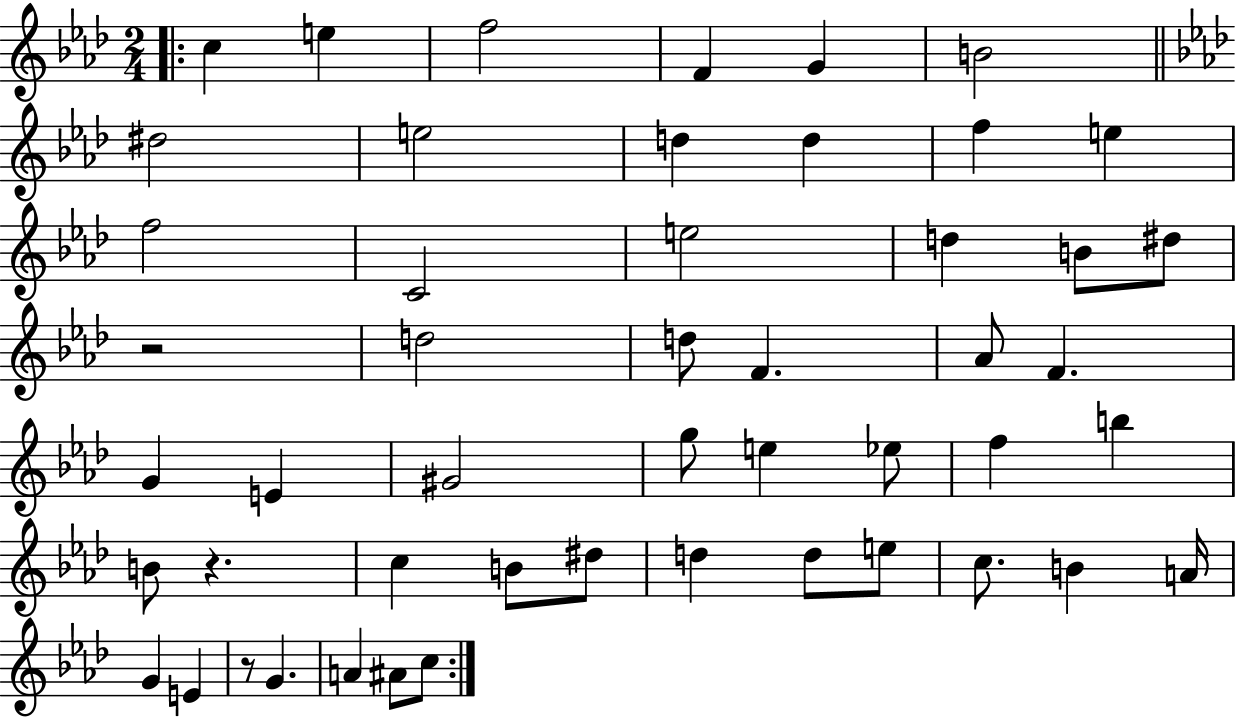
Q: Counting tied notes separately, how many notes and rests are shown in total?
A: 50